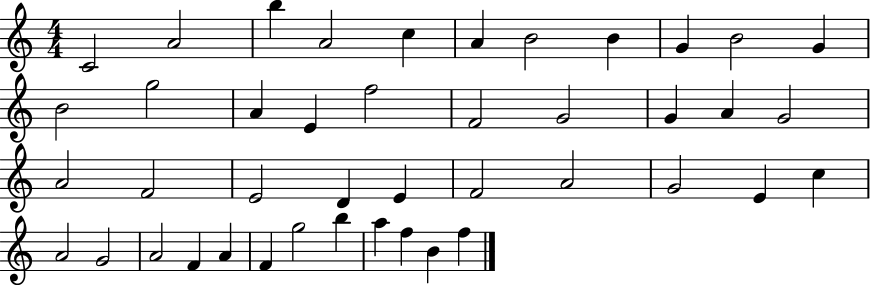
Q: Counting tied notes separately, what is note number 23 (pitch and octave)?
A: F4